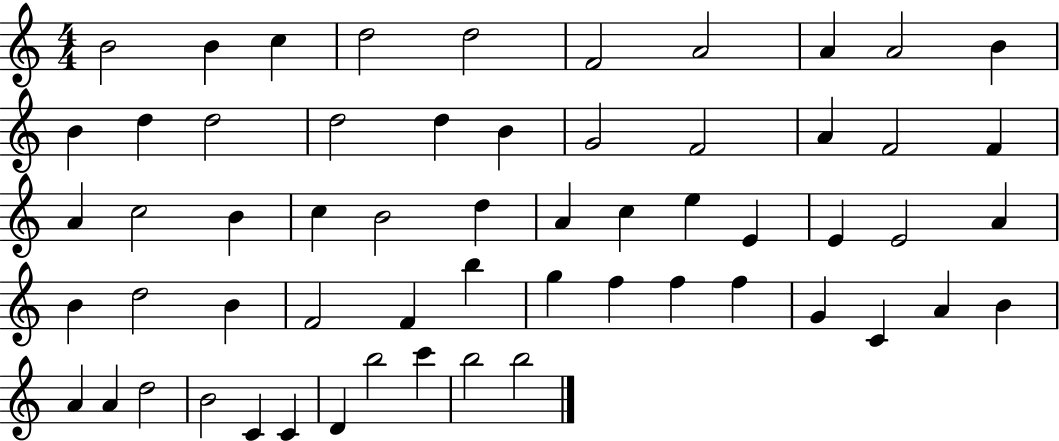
{
  \clef treble
  \numericTimeSignature
  \time 4/4
  \key c \major
  b'2 b'4 c''4 | d''2 d''2 | f'2 a'2 | a'4 a'2 b'4 | \break b'4 d''4 d''2 | d''2 d''4 b'4 | g'2 f'2 | a'4 f'2 f'4 | \break a'4 c''2 b'4 | c''4 b'2 d''4 | a'4 c''4 e''4 e'4 | e'4 e'2 a'4 | \break b'4 d''2 b'4 | f'2 f'4 b''4 | g''4 f''4 f''4 f''4 | g'4 c'4 a'4 b'4 | \break a'4 a'4 d''2 | b'2 c'4 c'4 | d'4 b''2 c'''4 | b''2 b''2 | \break \bar "|."
}